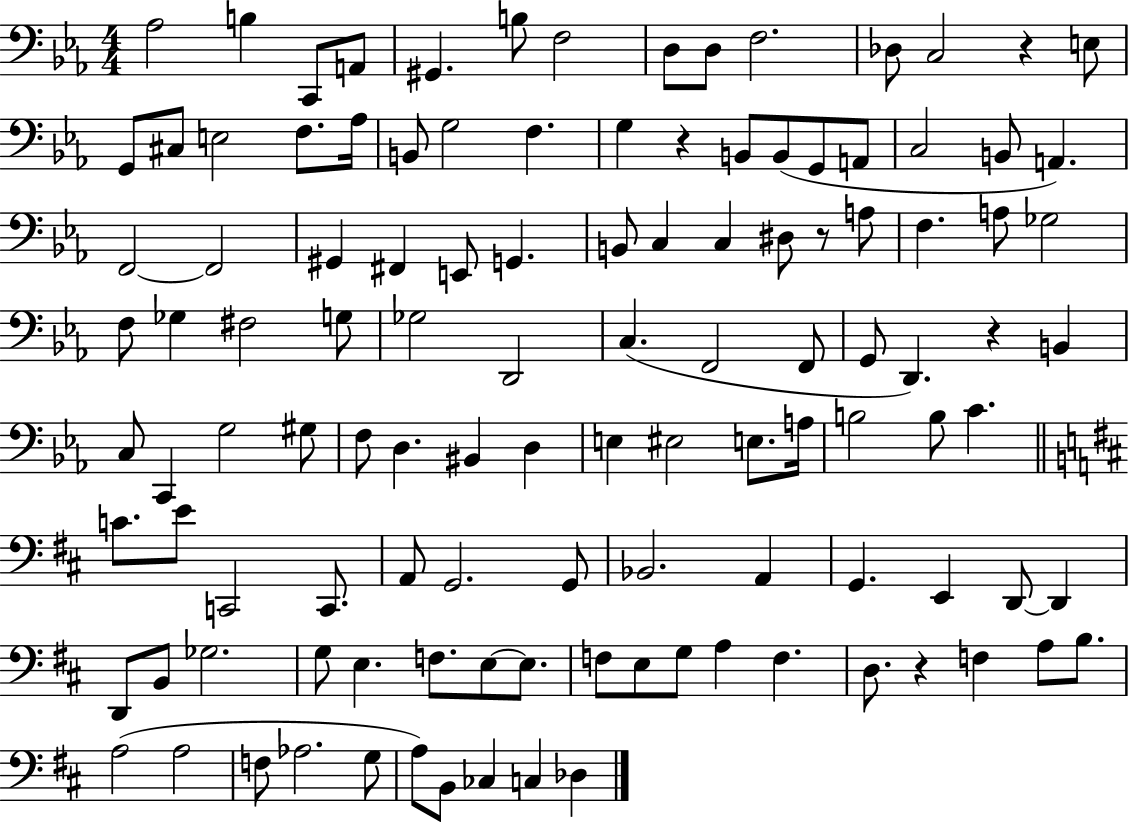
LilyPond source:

{
  \clef bass
  \numericTimeSignature
  \time 4/4
  \key ees \major
  aes2 b4 c,8 a,8 | gis,4. b8 f2 | d8 d8 f2. | des8 c2 r4 e8 | \break g,8 cis8 e2 f8. aes16 | b,8 g2 f4. | g4 r4 b,8 b,8( g,8 a,8 | c2 b,8 a,4.) | \break f,2~ f,2 | gis,4 fis,4 e,8 g,4. | b,8 c4 c4 dis8 r8 a8 | f4. a8 ges2 | \break f8 ges4 fis2 g8 | ges2 d,2 | c4.( f,2 f,8 | g,8 d,4.) r4 b,4 | \break c8 c,4 g2 gis8 | f8 d4. bis,4 d4 | e4 eis2 e8. a16 | b2 b8 c'4. | \break \bar "||" \break \key d \major c'8. e'8 c,2 c,8. | a,8 g,2. g,8 | bes,2. a,4 | g,4. e,4 d,8~ d,4 | \break d,8 b,8 ges2. | g8 e4. f8. e8~ e8. | f8 e8 g8 a4 f4. | d8. r4 f4 a8 b8. | \break a2( a2 | f8 aes2. g8 | a8) b,8 ces4 c4 des4 | \bar "|."
}